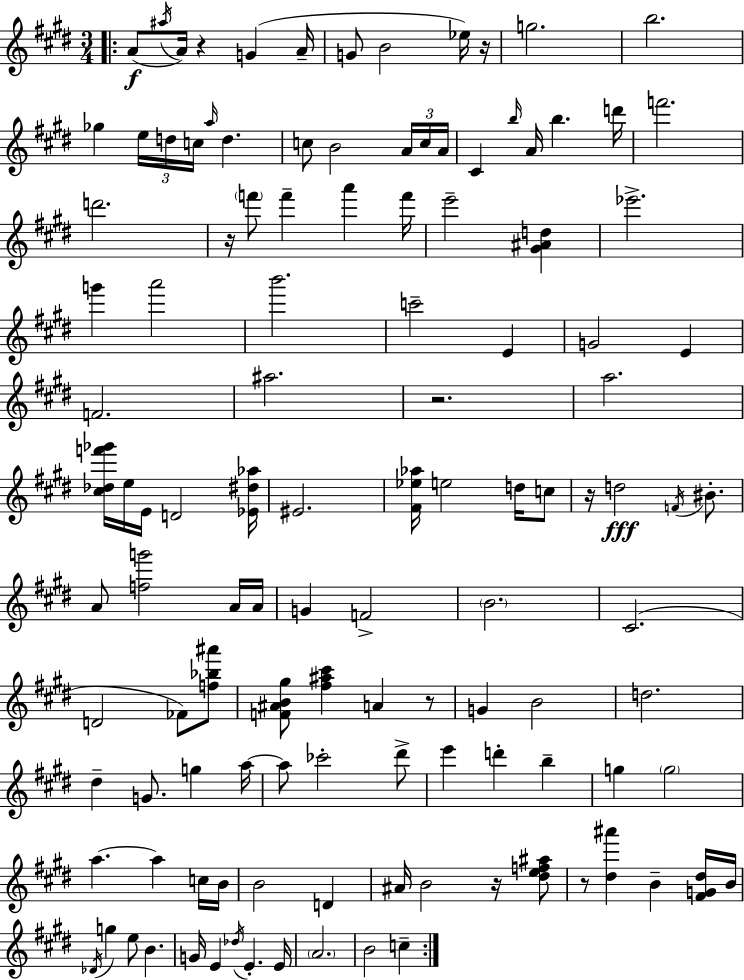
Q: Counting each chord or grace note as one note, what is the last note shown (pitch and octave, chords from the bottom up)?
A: C5